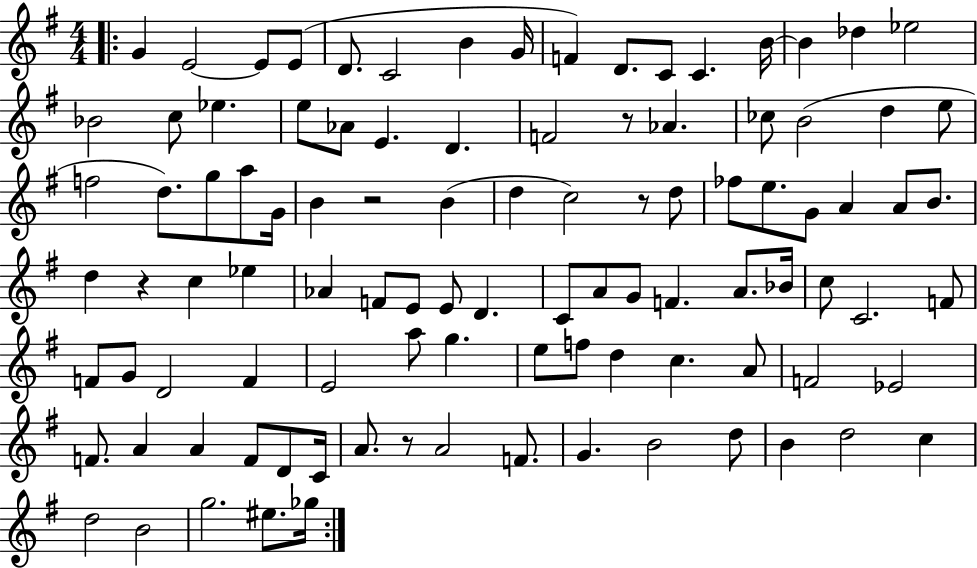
{
  \clef treble
  \numericTimeSignature
  \time 4/4
  \key g \major
  \repeat volta 2 { \bar ".|:" g'4 e'2~ e'8 e'8( | d'8. c'2 b'4 g'16 | f'4) d'8. c'8 c'4. b'16~ | b'4 des''4 ees''2 | \break bes'2 c''8 ees''4. | e''8 aes'8 e'4. d'4. | f'2 r8 aes'4. | ces''8 b'2( d''4 e''8 | \break f''2 d''8.) g''8 a''8 g'16 | b'4 r2 b'4( | d''4 c''2) r8 d''8 | fes''8 e''8. g'8 a'4 a'8 b'8. | \break d''4 r4 c''4 ees''4 | aes'4 f'8 e'8 e'8 d'4. | c'8 a'8 g'8 f'4. a'8. bes'16 | c''8 c'2. f'8 | \break f'8 g'8 d'2 f'4 | e'2 a''8 g''4. | e''8 f''8 d''4 c''4. a'8 | f'2 ees'2 | \break f'8. a'4 a'4 f'8 d'8 c'16 | a'8. r8 a'2 f'8. | g'4. b'2 d''8 | b'4 d''2 c''4 | \break d''2 b'2 | g''2. eis''8. ges''16 | }
}